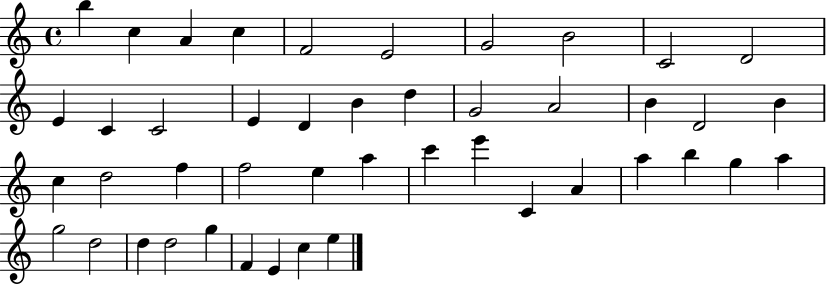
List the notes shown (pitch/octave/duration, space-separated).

B5/q C5/q A4/q C5/q F4/h E4/h G4/h B4/h C4/h D4/h E4/q C4/q C4/h E4/q D4/q B4/q D5/q G4/h A4/h B4/q D4/h B4/q C5/q D5/h F5/q F5/h E5/q A5/q C6/q E6/q C4/q A4/q A5/q B5/q G5/q A5/q G5/h D5/h D5/q D5/h G5/q F4/q E4/q C5/q E5/q